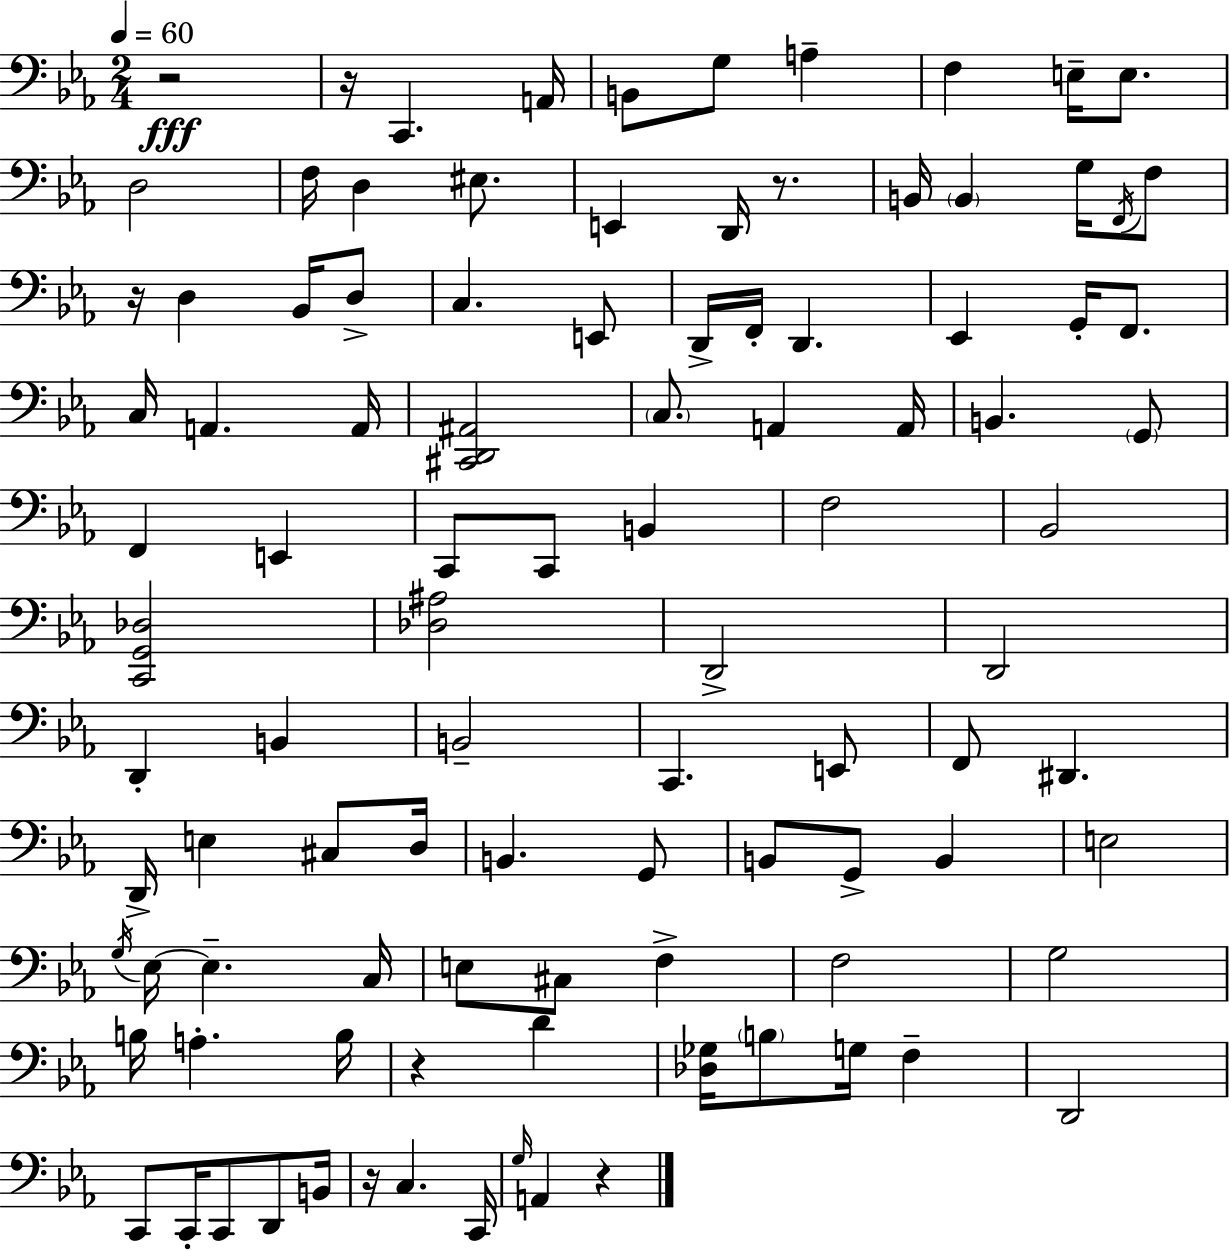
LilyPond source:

{
  \clef bass
  \numericTimeSignature
  \time 2/4
  \key c \minor
  \tempo 4 = 60
  r2\fff | r16 c,4. a,16 | b,8 g8 a4-- | f4 e16-- e8. | \break d2 | f16 d4 eis8. | e,4 d,16 r8. | b,16 \parenthesize b,4 g16 \acciaccatura { f,16 } f8 | \break r16 d4 bes,16 d8-> | c4. e,8 | d,16-> f,16-. d,4. | ees,4 g,16-. f,8. | \break c16 a,4. a,16 | <cis, d, ais,>2 | \parenthesize c8. a,4 a,16 | b,4. \parenthesize g,8 | \break f,4 e,4 | c,8 c,8 b,4 | f2 | bes,2 | \break <c, g, des>2 | <des ais>2 | d,2-> | d,2 | \break d,4-. b,4 | b,2-- | c,4. e,8 | f,8 dis,4. | \break d,16-> e4 cis8 d16 | b,4. g,8 | b,8 g,8-> b,4 | e2 | \break \acciaccatura { g16 } ees16~ ees4.-- c16 | e8 cis8 f4-> | f2 | g2 | \break b16 a4.-. b16 | r4 d'4 | <des ges>16 \parenthesize b8 g16 f4-- | d,2 | \break c,8 c,16-. c,8 d,8 b,16 | r16 c4. c,16 | \grace { g16 } a,4 r4 | \bar "|."
}